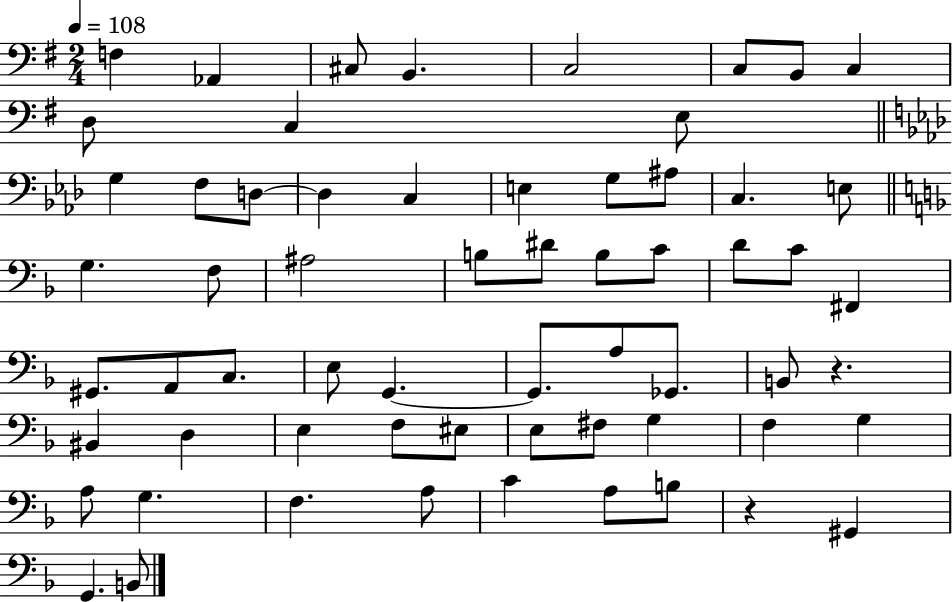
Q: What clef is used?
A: bass